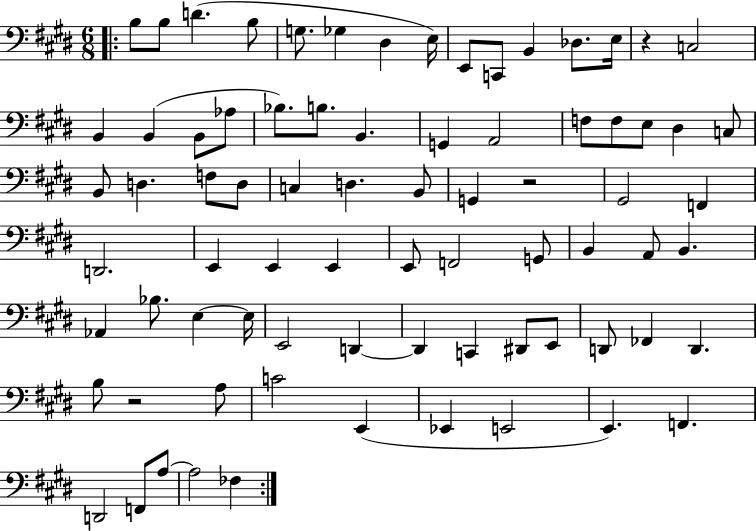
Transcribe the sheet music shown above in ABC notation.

X:1
T:
M:6/8
L:1/8
K:E clef=bass
|: B, B, (=D3 B, | =G,3/2 _G,2 D,2 E,/2) | E,, =C,, B,,2 _D,3/2 E,/2 | z2 =C,4 |
B,,2 (B,,2 B,, _A, | _B,3/2) =B,3/2 =B,,3 | =G,,2 A,,4 | =F, =F, E, D,2 =C, |
B,, =D,3 =F, =D, | =C,2 =D,3 B,, | =G,,2 z4 | G,,4 =F,,2 |
=D,,6 | E,,2 E,,2 E,,2 | E,, =F,,4 =G,, | B,,2 A,, B,,3 |
_A,,2 _B,3/2 E,2- E,/2 | E,,4 =D,,2- | =D,,2 =C,,2 ^D,, E,, | =D,, _F,,2 =D,,3 |
B, z4 A, | =C4 (E,,2 | _E,,2 =E,,4 | E,,3) =F,,3 |
=D,,4 =F,, A,- | A,4 _F,2 :|